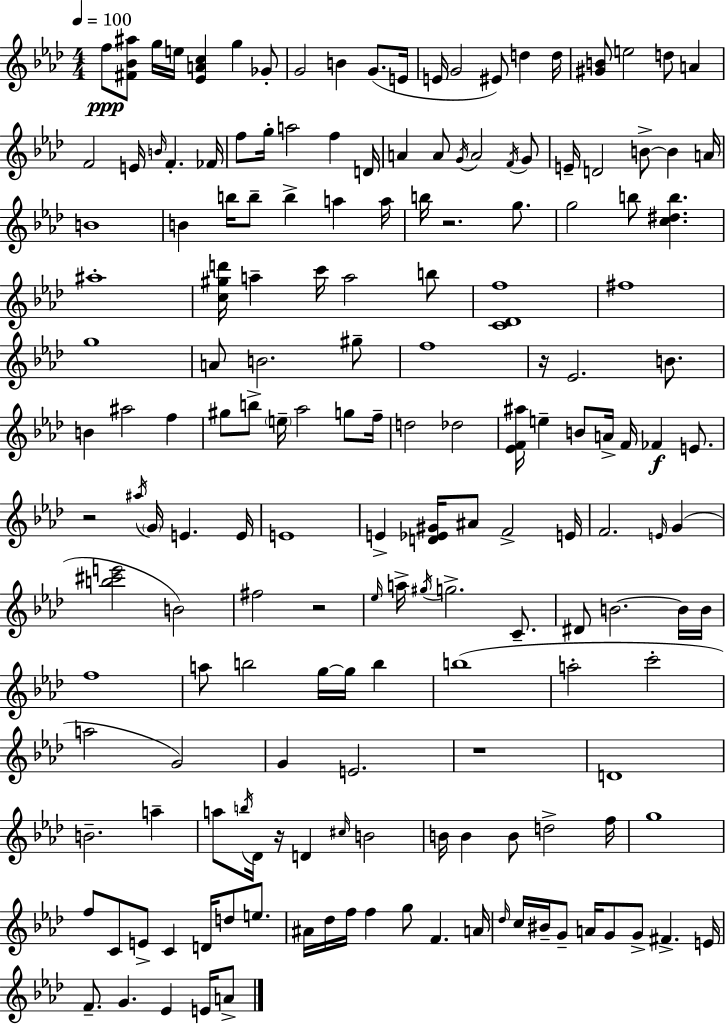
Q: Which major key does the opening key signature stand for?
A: Ab major